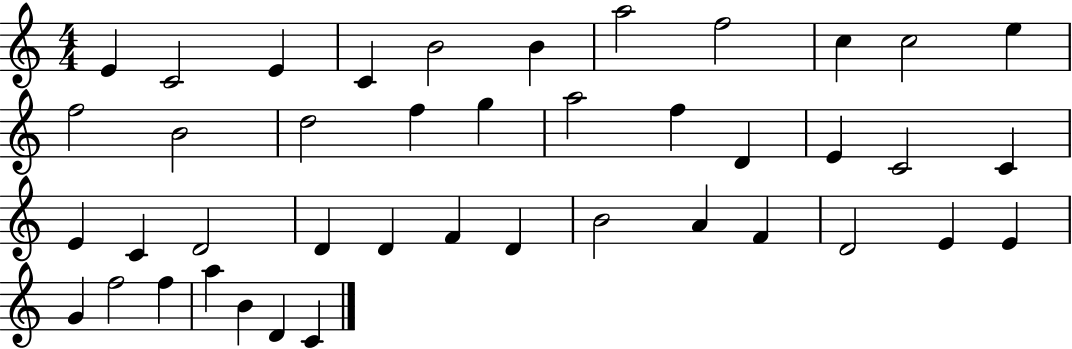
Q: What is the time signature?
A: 4/4